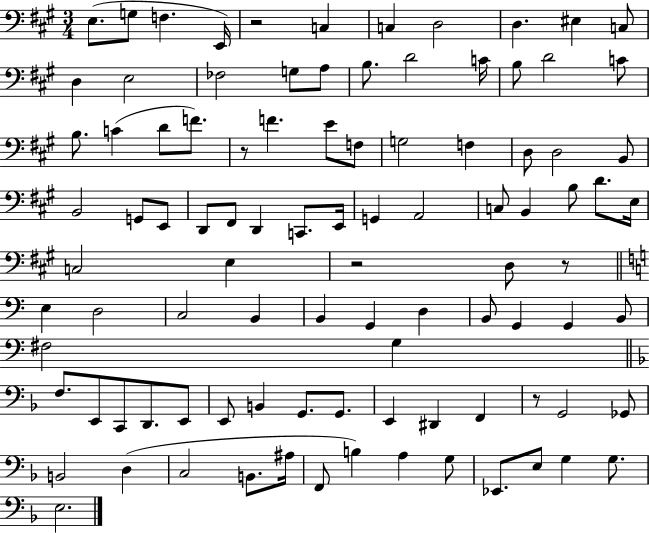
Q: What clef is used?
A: bass